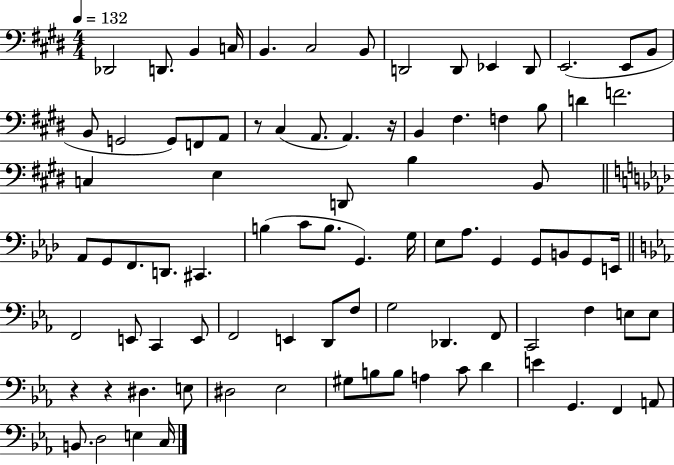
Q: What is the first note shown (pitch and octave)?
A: Db2